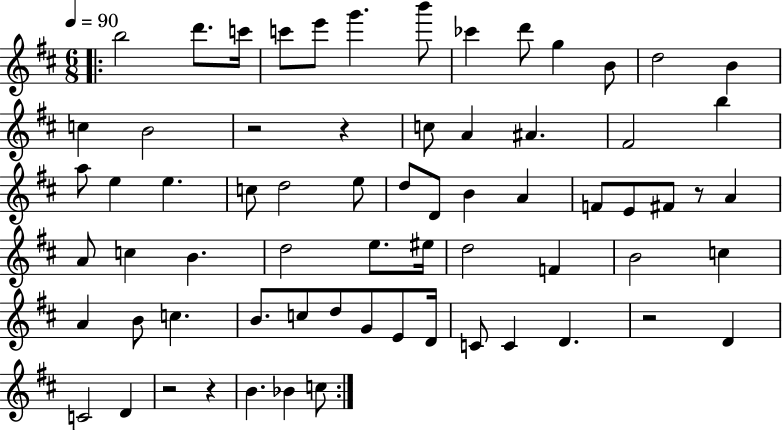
{
  \clef treble
  \numericTimeSignature
  \time 6/8
  \key d \major
  \tempo 4 = 90
  \repeat volta 2 { \bar ".|:" b''2 d'''8. c'''16 | c'''8 e'''8 g'''4. b'''8 | ces'''4 d'''8 g''4 b'8 | d''2 b'4 | \break c''4 b'2 | r2 r4 | c''8 a'4 ais'4. | fis'2 b''4 | \break a''8 e''4 e''4. | c''8 d''2 e''8 | d''8 d'8 b'4 a'4 | f'8 e'8 fis'8 r8 a'4 | \break a'8 c''4 b'4. | d''2 e''8. eis''16 | d''2 f'4 | b'2 c''4 | \break a'4 b'8 c''4. | b'8. c''8 d''8 g'8 e'8 d'16 | c'8 c'4 d'4. | r2 d'4 | \break c'2 d'4 | r2 r4 | b'4. bes'4 c''8 | }
}